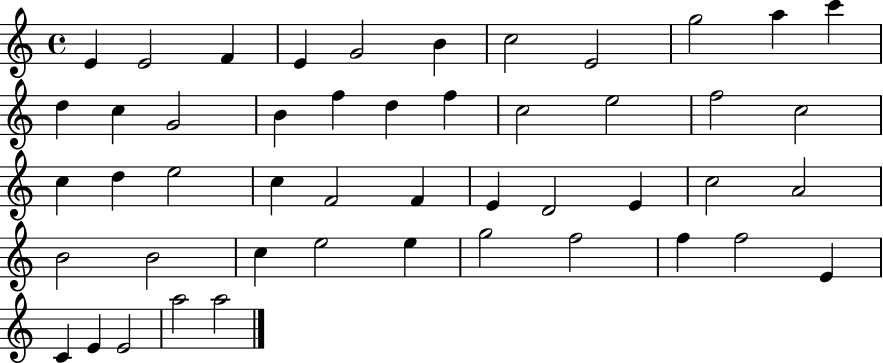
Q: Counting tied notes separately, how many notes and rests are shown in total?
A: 48